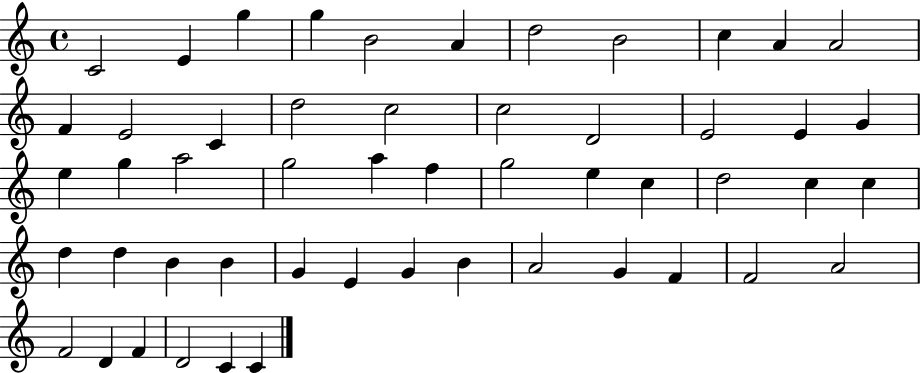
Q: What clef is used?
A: treble